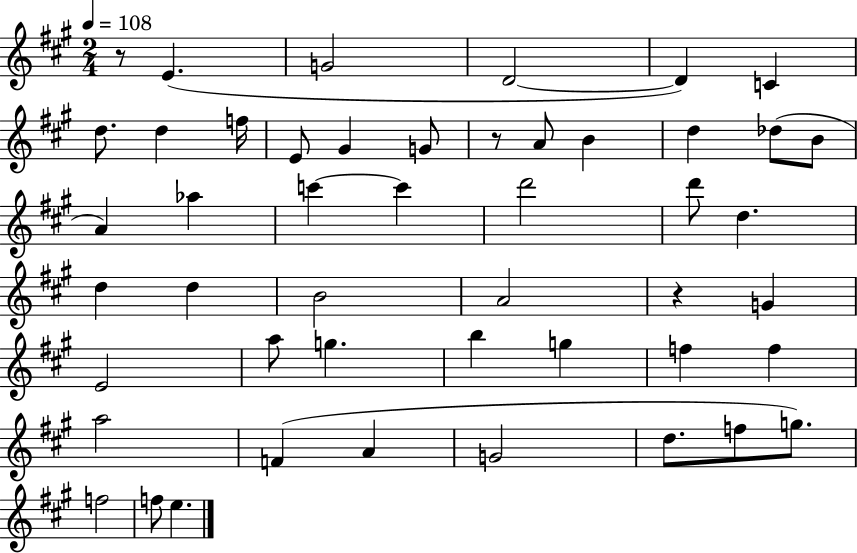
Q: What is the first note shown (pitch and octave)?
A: E4